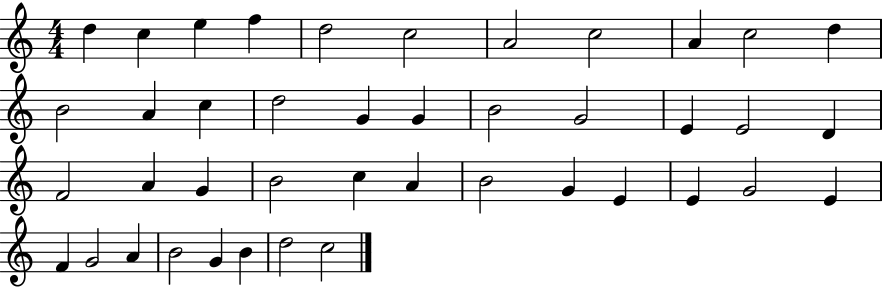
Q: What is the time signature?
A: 4/4